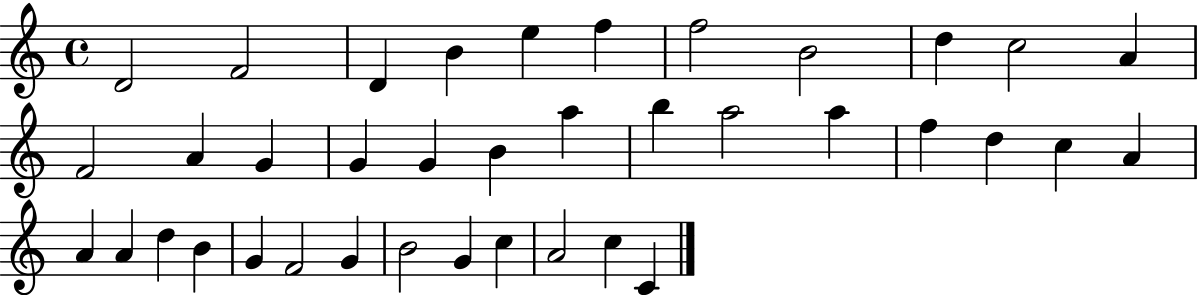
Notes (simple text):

D4/h F4/h D4/q B4/q E5/q F5/q F5/h B4/h D5/q C5/h A4/q F4/h A4/q G4/q G4/q G4/q B4/q A5/q B5/q A5/h A5/q F5/q D5/q C5/q A4/q A4/q A4/q D5/q B4/q G4/q F4/h G4/q B4/h G4/q C5/q A4/h C5/q C4/q